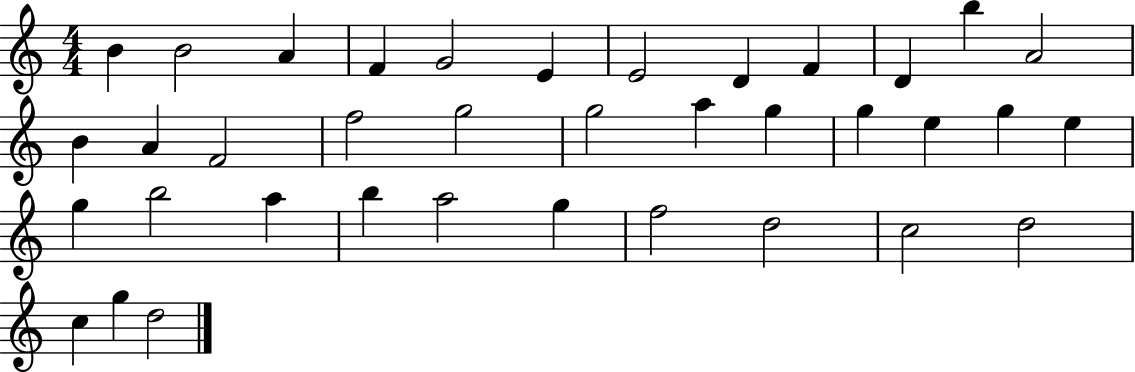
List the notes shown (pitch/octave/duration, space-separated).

B4/q B4/h A4/q F4/q G4/h E4/q E4/h D4/q F4/q D4/q B5/q A4/h B4/q A4/q F4/h F5/h G5/h G5/h A5/q G5/q G5/q E5/q G5/q E5/q G5/q B5/h A5/q B5/q A5/h G5/q F5/h D5/h C5/h D5/h C5/q G5/q D5/h